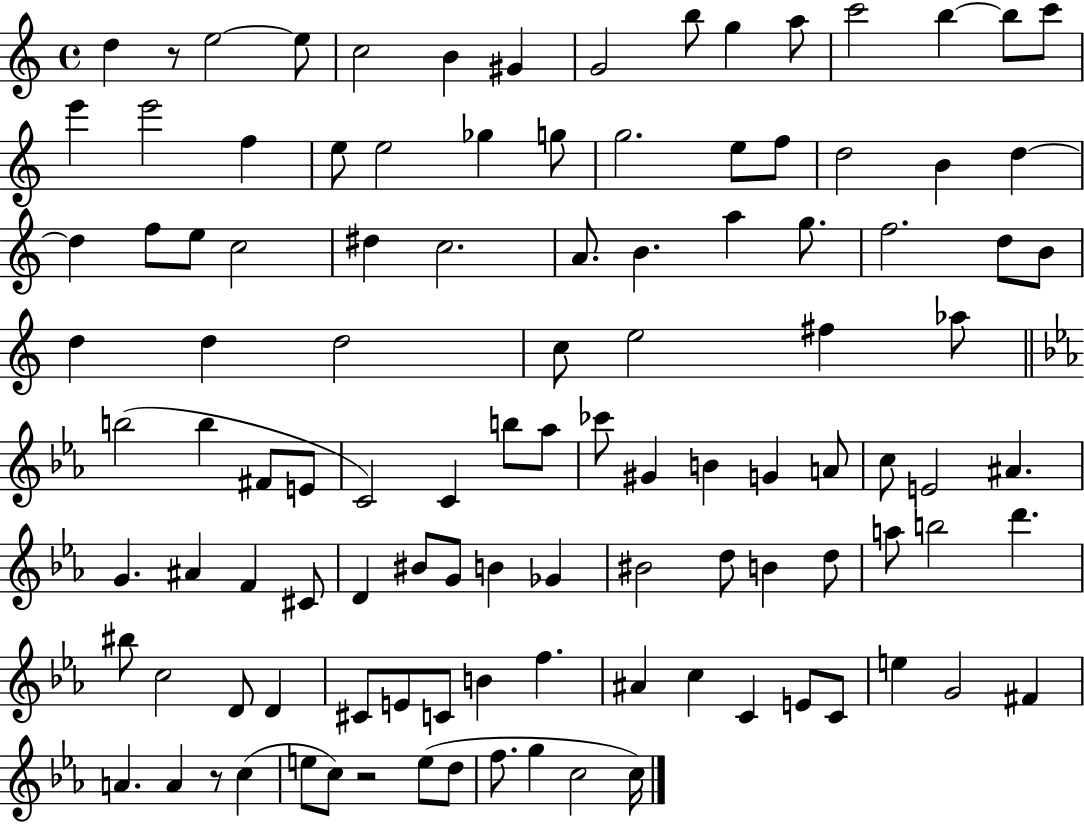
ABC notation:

X:1
T:
M:C
L:1/8
K:C
d2 z e4- e | c4 B2 ^G2 | G4 b g2 a | c'4 b2- b c' |
e'2 e'4 f2 | e e4 _g2 =g | g6 e f | d4 B2 d2- |
d2 f e c4 | ^d2 c6 | A3/2 B3 a2 g3/2 | f6 d B |
d2 d2 d4 | c e4 ^f2 _a ||
K:Eb
(=b4 =b2 ^F =E | C4) C2 =b a | _c' ^G2 =B2 =G2 =A | c =E4 ^A3 |
G3 ^A2 F2 ^C | D2 ^B G =B2 _G2 | ^B4 d =B2 d | =a =b4 d'3 |
^b c4 D D2 | ^C =E =C =B2 f3 | ^A2 c2 C2 =E C | =e2 G4 ^F2 |
=A3 =A2 z (c2 | =e c) z4 (=e d | f3/2 g2 c4 c/2) |]